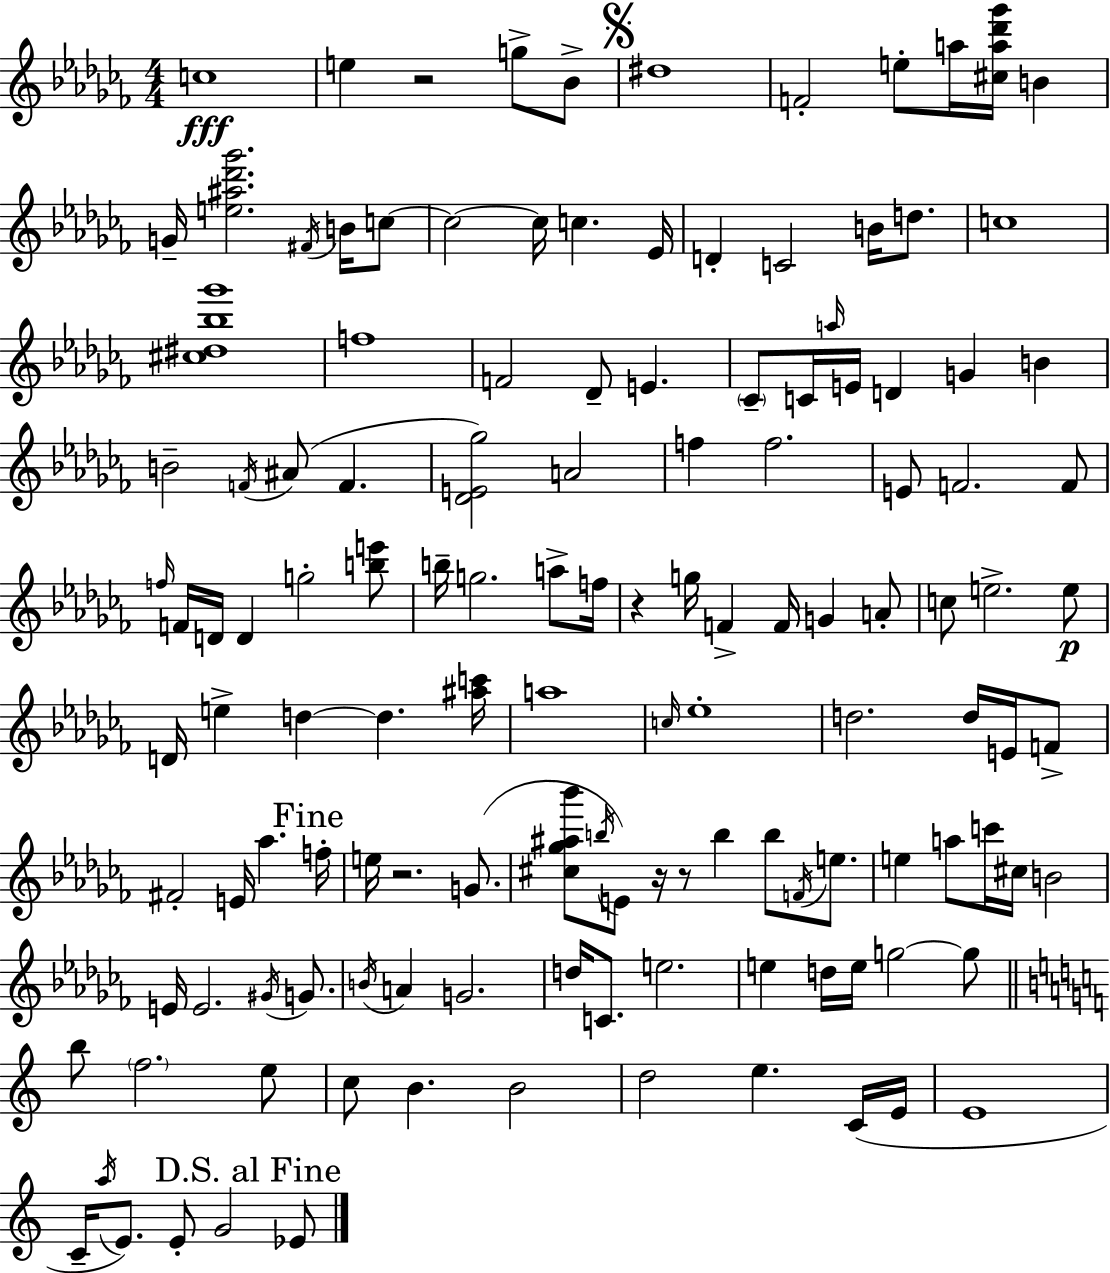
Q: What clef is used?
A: treble